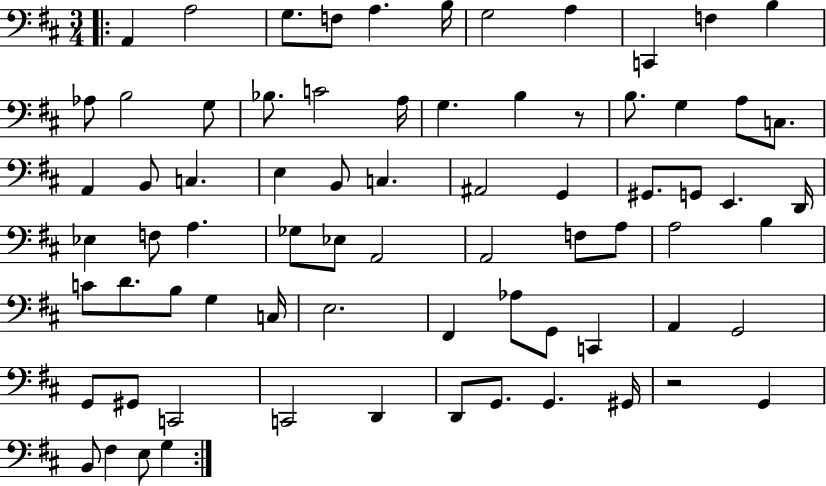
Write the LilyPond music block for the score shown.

{
  \clef bass
  \numericTimeSignature
  \time 3/4
  \key d \major
  \repeat volta 2 { \bar ".|:" a,4 a2 | g8. f8 a4. b16 | g2 a4 | c,4 f4 b4 | \break aes8 b2 g8 | bes8. c'2 a16 | g4. b4 r8 | b8. g4 a8 c8. | \break a,4 b,8 c4. | e4 b,8 c4. | ais,2 g,4 | gis,8. g,8 e,4. d,16 | \break ees4 f8 a4. | ges8 ees8 a,2 | a,2 f8 a8 | a2 b4 | \break c'8 d'8. b8 g4 c16 | e2. | fis,4 aes8 g,8 c,4 | a,4 g,2 | \break g,8 gis,8 c,2 | c,2 d,4 | d,8 g,8. g,4. gis,16 | r2 g,4 | \break b,8 fis4 e8 g4 | }
}